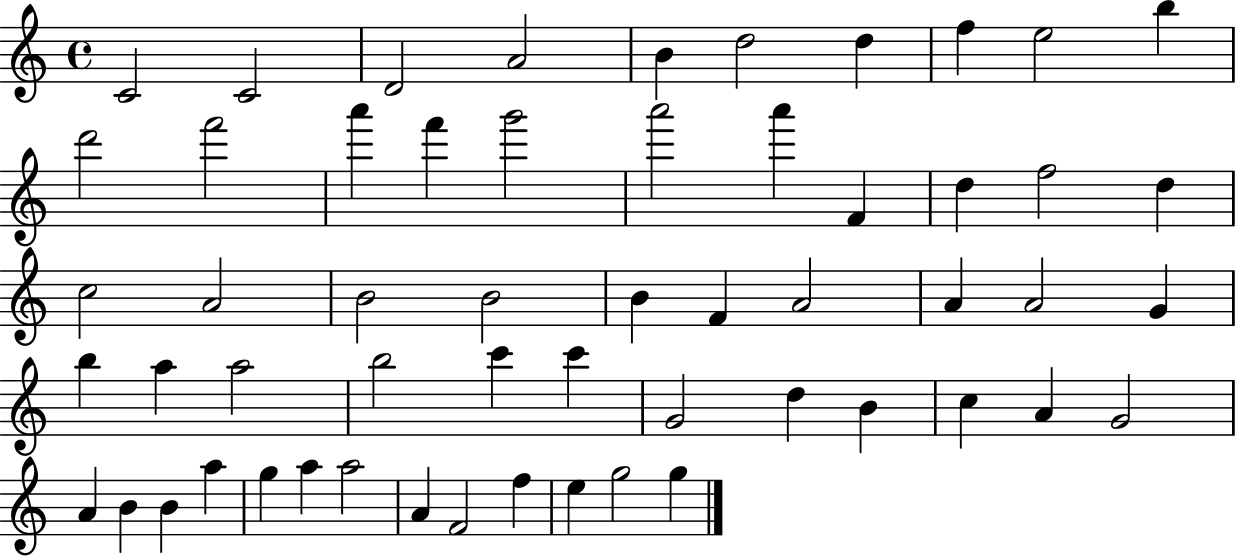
X:1
T:
M:C
L:1/8
K:C
C4 C4 | D4 A4 | B2 d4 d2 | f2 e4 b2 |
d'4 f'4 | a'2 f'2 g'4 | a'4 a'2 F2 | d2 f4 d2 |
c4 A4 | B4 B4 | B2 F2 A4 | A2 A4 G2 |
b2 a2 a4 | b4 c'2 c'2 | G4 d2 B2 | c2 A2 G4 |
A2 B2 B2 a2 | g2 a2 a4 | A2 F4 f2 | e2 g4 g2 |]